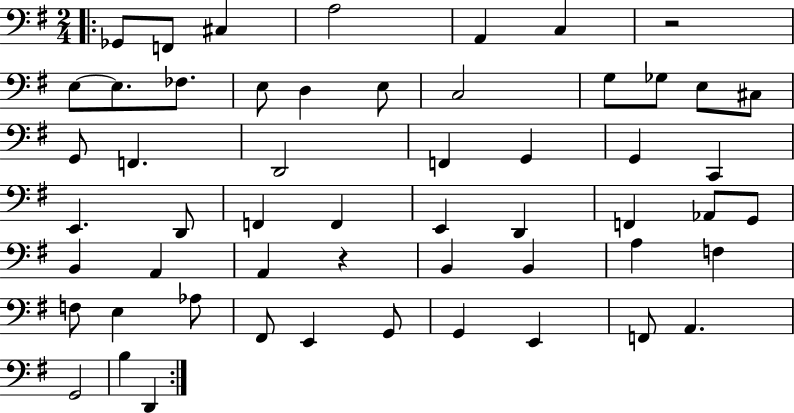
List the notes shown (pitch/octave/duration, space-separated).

Gb2/e F2/e C#3/q A3/h A2/q C3/q R/h E3/e E3/e. Fb3/e. E3/e D3/q E3/e C3/h G3/e Gb3/e E3/e C#3/e G2/e F2/q. D2/h F2/q G2/q G2/q C2/q E2/q. D2/e F2/q F2/q E2/q D2/q F2/q Ab2/e G2/e B2/q A2/q A2/q R/q B2/q B2/q A3/q F3/q F3/e E3/q Ab3/e F#2/e E2/q G2/e G2/q E2/q F2/e A2/q. G2/h B3/q D2/q